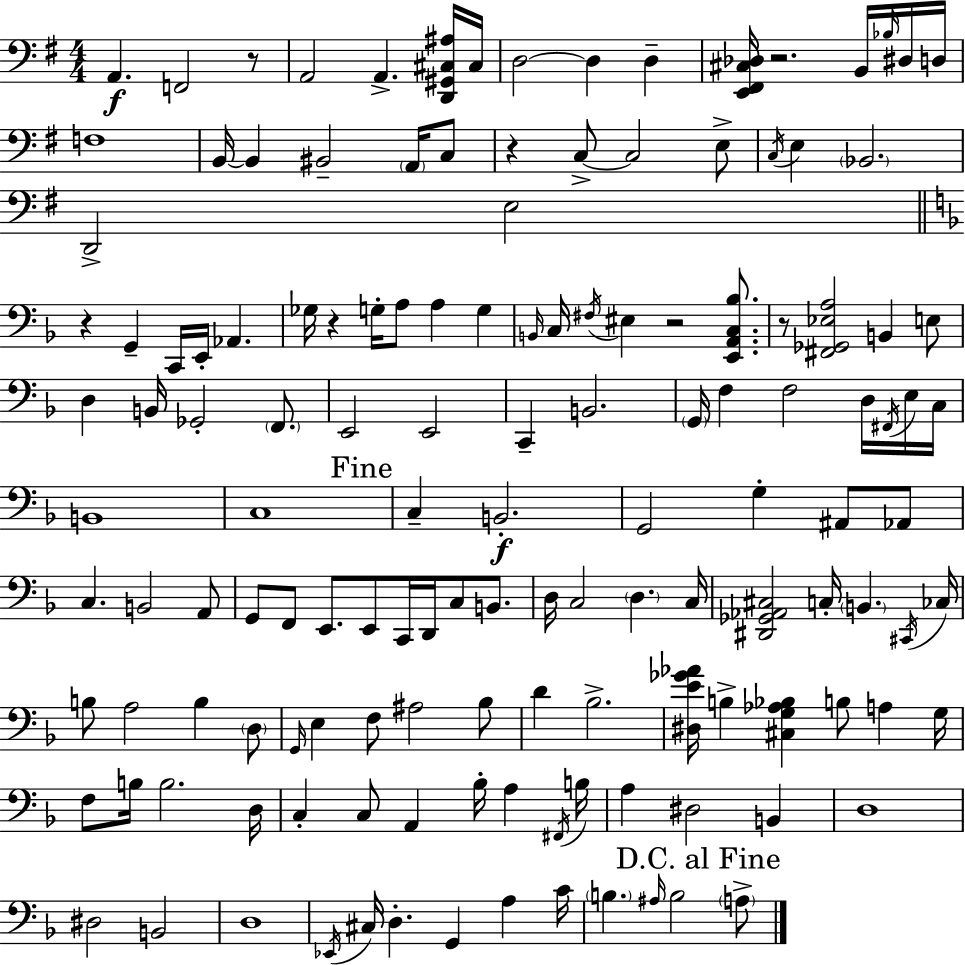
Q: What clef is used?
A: bass